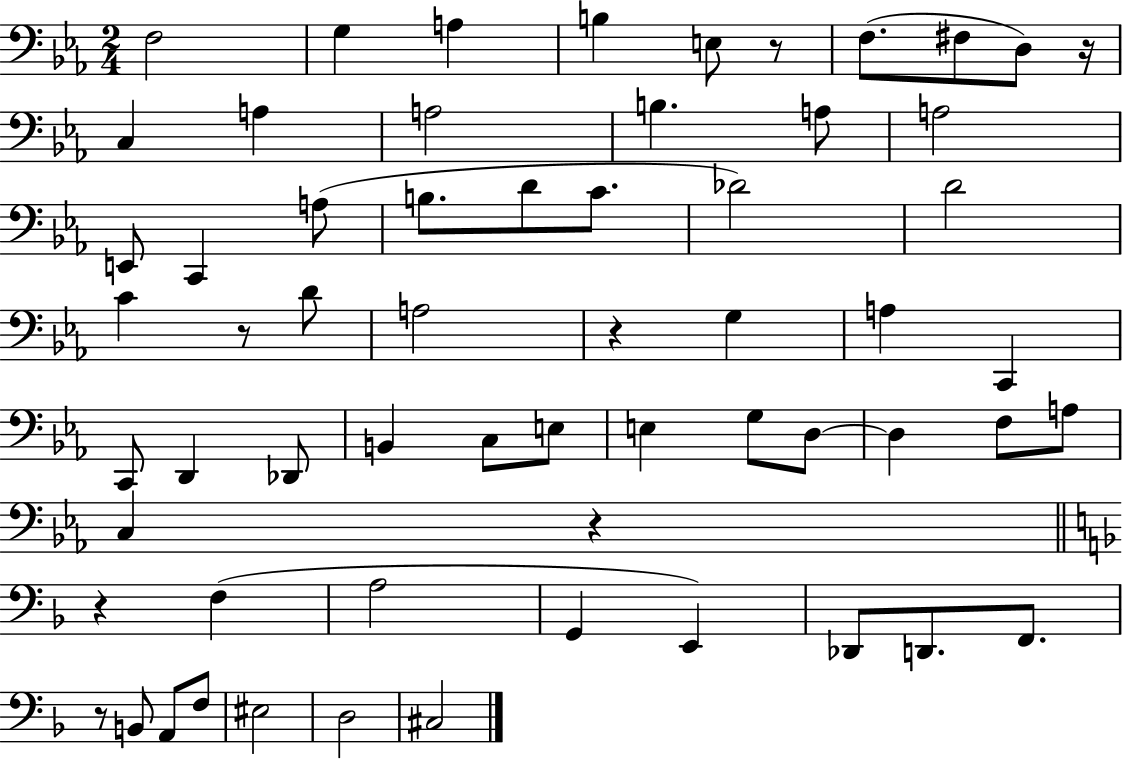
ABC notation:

X:1
T:
M:2/4
L:1/8
K:Eb clef=bass
F,4 | G,2 =A,2 | =B,2 =E, z | (F,3/2 ^F, D,) z/2 |
C,2 =A,2 | =A,4 | =B,3 =A, | =A,4 |
=E,, C,,2 (=A, | =B,3/2 D C3/2 | _D4) | D4 |
C2 z D | =A,4 | z2 G,2 | =A,2 C,,2 |
C,, D,,2 _D,, | =B,,2 C, =E, | =E,2 G, D,- | D,2 F, =A, |
C,2 z2 ||
K:Dm clef=bass
z2 (F,2 | A,4 | G,,2 E,,2) | _D,, =D,,3/2 F,,3/2 |
z =B,, A,, F, | ^E,4 | D,4 | ^C,4 |]